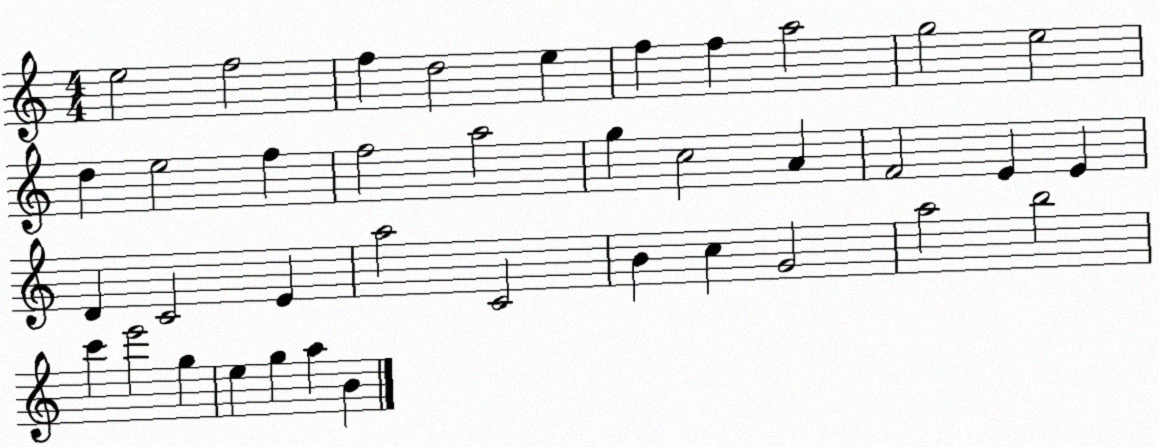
X:1
T:
M:4/4
L:1/8
K:C
e4 f4 | f2 d4 e2 | f2 f2 a4 | g4 e4 |
d2 e4 f2 | f4 a4 | g2 c4 A2 | F4 E2 E2 |
D2 C4 E2 | a4 C4 | B2 c2 G4 | a4 b4 |
c'2 e'4 g2 | e2 g2 a2 B2 |]